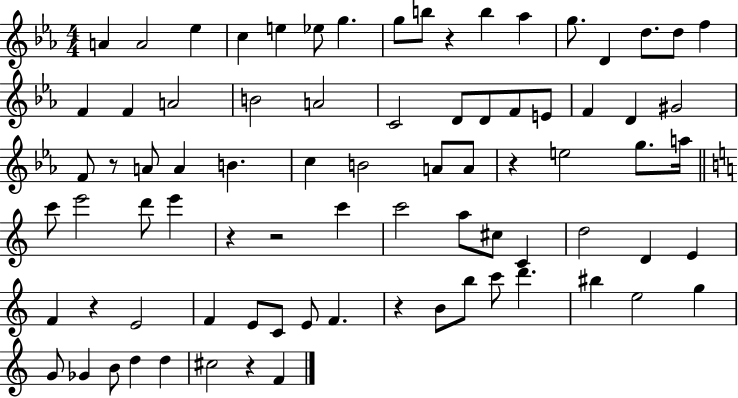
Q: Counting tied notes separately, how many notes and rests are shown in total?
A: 81